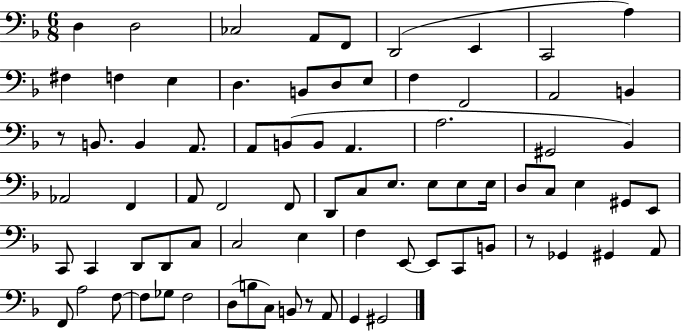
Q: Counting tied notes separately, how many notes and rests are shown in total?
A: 77